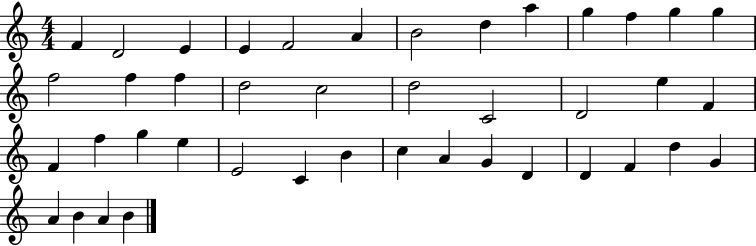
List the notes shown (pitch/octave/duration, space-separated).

F4/q D4/h E4/q E4/q F4/h A4/q B4/h D5/q A5/q G5/q F5/q G5/q G5/q F5/h F5/q F5/q D5/h C5/h D5/h C4/h D4/h E5/q F4/q F4/q F5/q G5/q E5/q E4/h C4/q B4/q C5/q A4/q G4/q D4/q D4/q F4/q D5/q G4/q A4/q B4/q A4/q B4/q